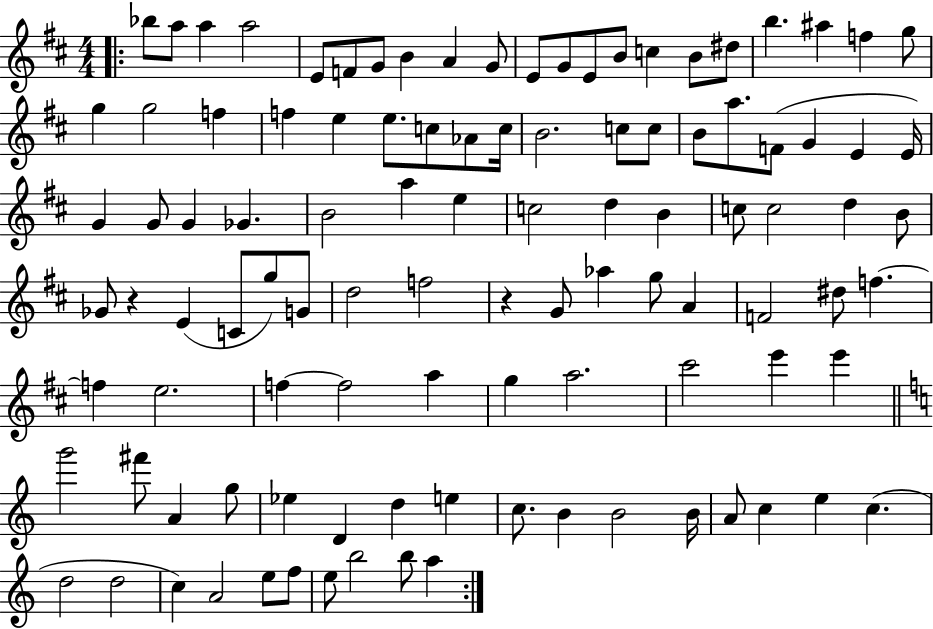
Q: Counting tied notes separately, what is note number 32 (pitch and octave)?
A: C5